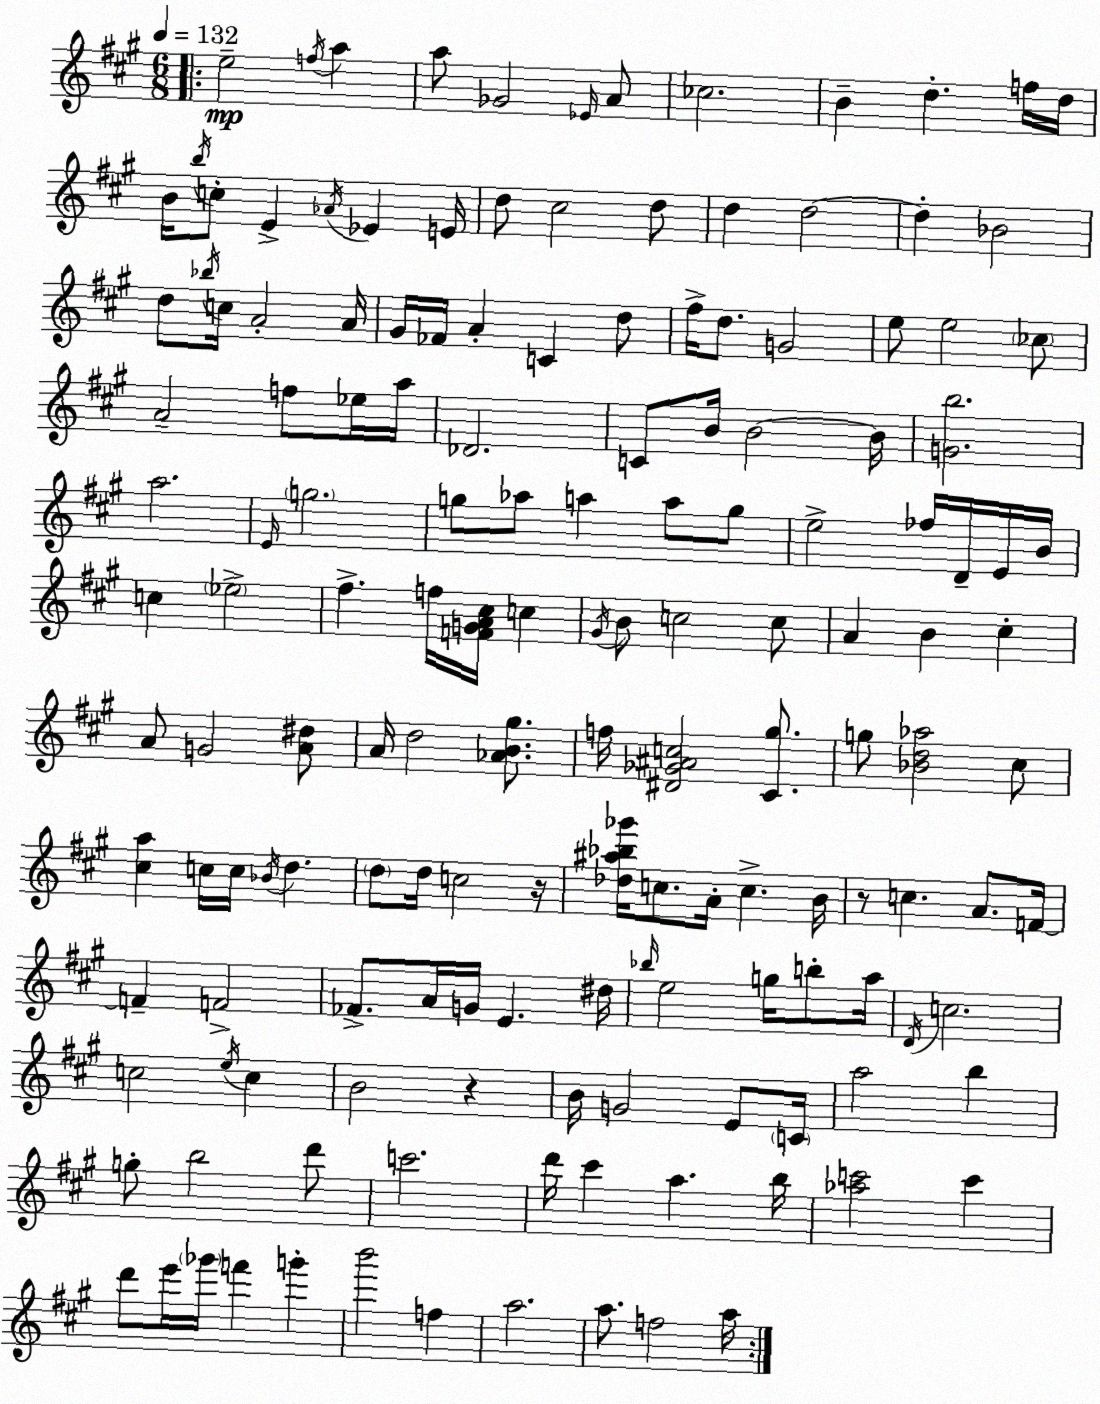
X:1
T:
M:6/8
L:1/8
Q:1/4=132
K:A
|: !mp!!tenuto!e4 {/=f/2} a2 | a _G4 {_E/2} A | _c6 | !tenuto!B2 .d3 =f/2 d/2 |
B/2 {/b/2} .=c !accent!E2 {/_A/2} _E2 =E/2 | d c4 d | d2 d4- | .d2 _B4 |
d {/_b/2} =c/2 .A4 A/2 | G/2 _F/2 .A2 =C2 d | !accent!f/2 d3/2 =G4 | e e4 _c |
!tenuto!A4 =f _e/2 a/2 | _D6 | =C B/2 B4- B/2 | [=Gb]6 |
a6 | {E/2} =g6 | =g _a =a2 =a =g | !accent!e4 _f/2 !tenuto!D/2 E/2 B/2 |
=c2 !accent!_e4 | !accent!f3 =f/2 [=F=GAc]/2 =c2 | {/G/2} B =c4 =c | A2 B2 .c2 |
A =G4 [A^d] | A/2 d4 [_ABg]3/2 | =f/2 [^D_G^A=c]4 [^C^g]3/2 | =g [_Bd_a]4 c |
[ca]2 =c/2 =c/2 {/_B/2} d3 | d d/2 =c4 z/2 | [_d^a_b_g']/2 =c3/2 .=A/2 !accent!=c3 =B/2 | z =c3 A3/2 =F/2- |
!tenuto!=F2 !accent!=F4 | !accent!_F3/2 A/2 =G/2 E3 ^d/2 | {_b/2} e4 =g/2 .=b a/2 | {/D/2} =c6 |
=c4 {/e/2} =c2 | B4 z2 | B/2 =G4 E =C/2 | a4 b2 |
.=g b4 d' | =c'6 | d'/2 c'2 a3 b/2 | [_a=c']4 =c'2 |
d' e'/2 _g'/2 =f'2 .=g'2 | b'4 =f2 | a6 | a3/2 =f4 a/2 :|